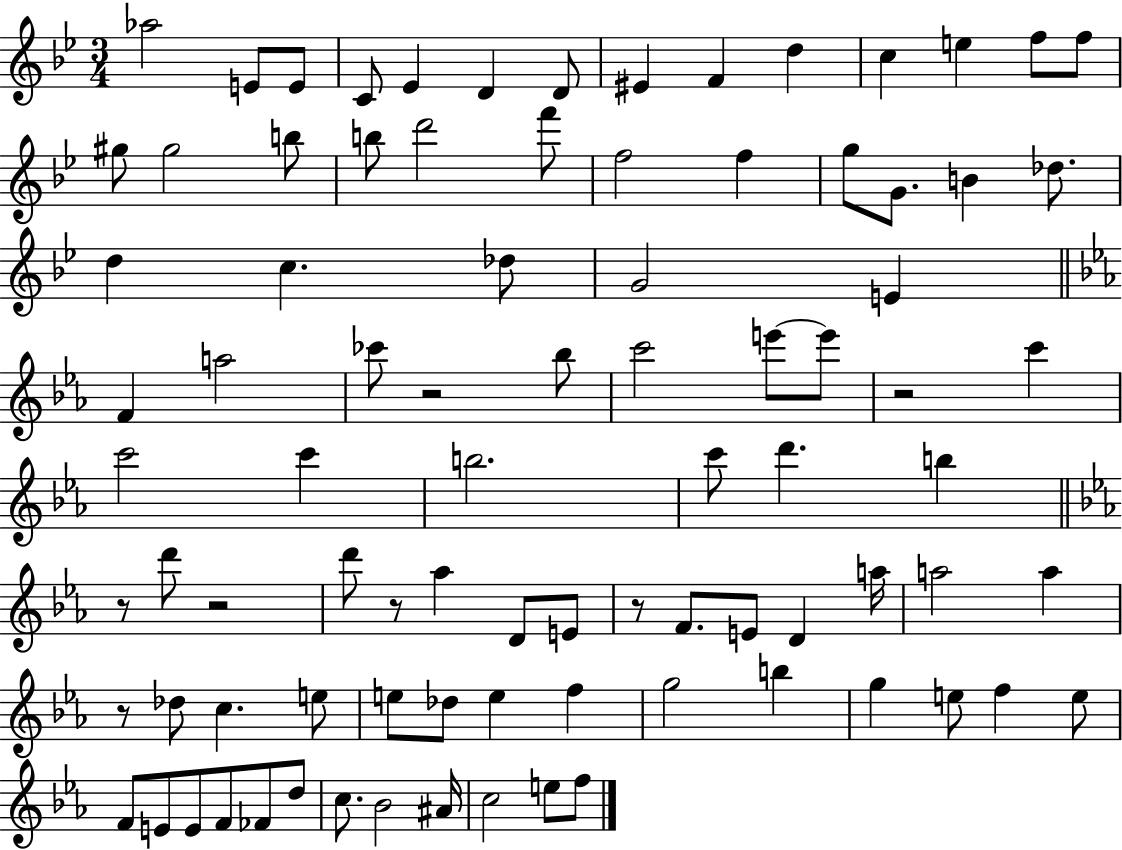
{
  \clef treble
  \numericTimeSignature
  \time 3/4
  \key bes \major
  aes''2 e'8 e'8 | c'8 ees'4 d'4 d'8 | eis'4 f'4 d''4 | c''4 e''4 f''8 f''8 | \break gis''8 gis''2 b''8 | b''8 d'''2 f'''8 | f''2 f''4 | g''8 g'8. b'4 des''8. | \break d''4 c''4. des''8 | g'2 e'4 | \bar "||" \break \key c \minor f'4 a''2 | ces'''8 r2 bes''8 | c'''2 e'''8~ e'''8 | r2 c'''4 | \break c'''2 c'''4 | b''2. | c'''8 d'''4. b''4 | \bar "||" \break \key ees \major r8 d'''8 r2 | d'''8 r8 aes''4 d'8 e'8 | r8 f'8. e'8 d'4 a''16 | a''2 a''4 | \break r8 des''8 c''4. e''8 | e''8 des''8 e''4 f''4 | g''2 b''4 | g''4 e''8 f''4 e''8 | \break f'8 e'8 e'8 f'8 fes'8 d''8 | c''8. bes'2 ais'16 | c''2 e''8 f''8 | \bar "|."
}